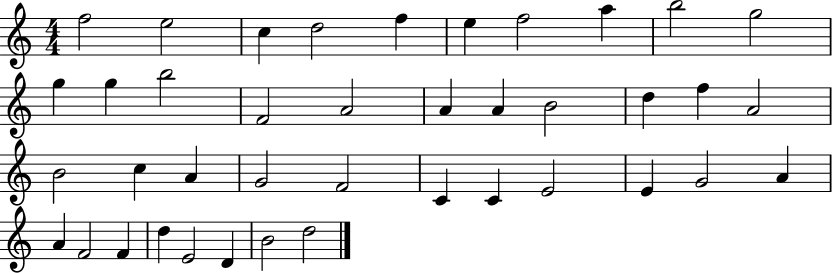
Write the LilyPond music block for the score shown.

{
  \clef treble
  \numericTimeSignature
  \time 4/4
  \key c \major
  f''2 e''2 | c''4 d''2 f''4 | e''4 f''2 a''4 | b''2 g''2 | \break g''4 g''4 b''2 | f'2 a'2 | a'4 a'4 b'2 | d''4 f''4 a'2 | \break b'2 c''4 a'4 | g'2 f'2 | c'4 c'4 e'2 | e'4 g'2 a'4 | \break a'4 f'2 f'4 | d''4 e'2 d'4 | b'2 d''2 | \bar "|."
}